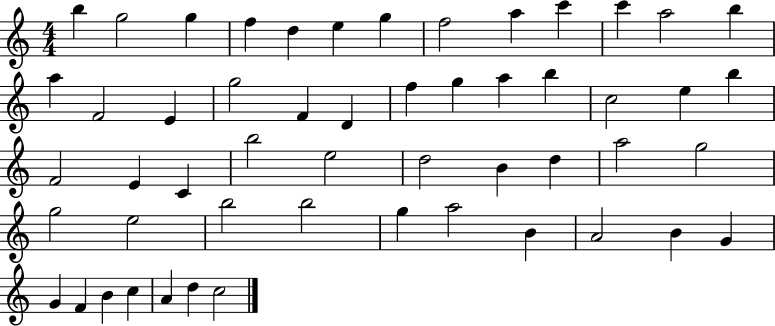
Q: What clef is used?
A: treble